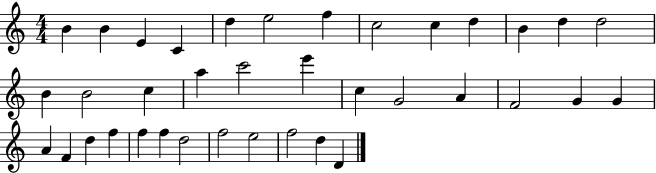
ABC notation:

X:1
T:
M:4/4
L:1/8
K:C
B2 B2 E2 C2 | d2 e4 f2 | c4 c2 d2 | B2 d2 d4 |
B2 B4 c2 | a2 c'4 e'2 | c2 G4 A2 | F4 G2 G2 |
A2 F2 d2 f2 | f2 f2 d4 | f4 e4 | f4 d2 D2 |]